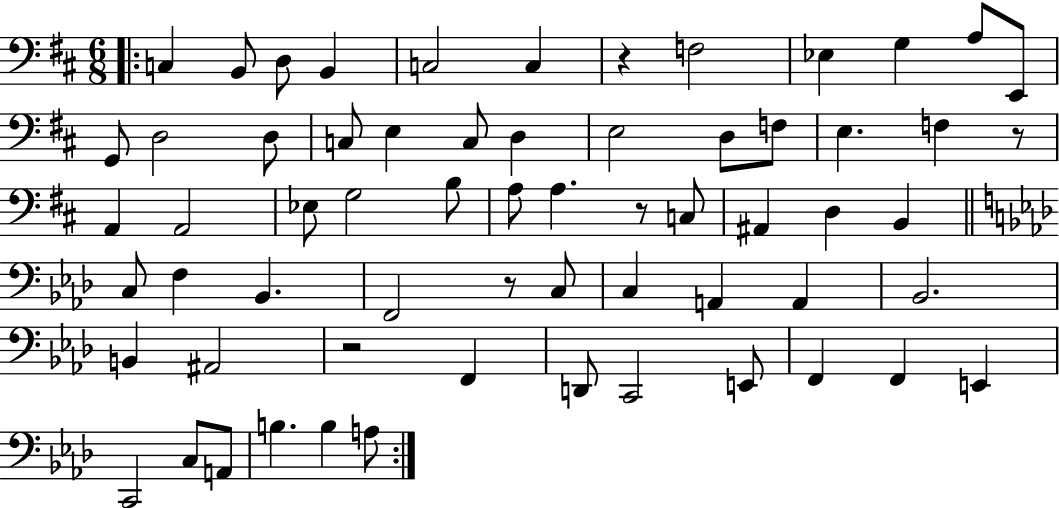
X:1
T:
M:6/8
L:1/8
K:D clef=bass
|: =C,2 B,, D, B,,2 | =C,4 =C,2 | z2 =F,4 | _E,2 G,2 A, =E,, |
G,, D,4 D, | =C, E,2 =C, D,2 | E,4 D, =F, | E,3 =F,2 z |
A,,2 A,,4 | _E, G,4 B, | A, A,3 z =C, | ^A,,2 D,2 B,,2 ||
K:Ab clef=bass
C, F,2 B,,3 | F,,4 z C, | C,2 =A,,2 =A,,2 | B,,6 |
=B,,2 ^A,,4 | z4 F,,2 | =D,, C,,4 =E,, | F,,2 F,,2 =E,,2 |
C,,4 C, =A,, | =B,3 =B,2 =A, :|